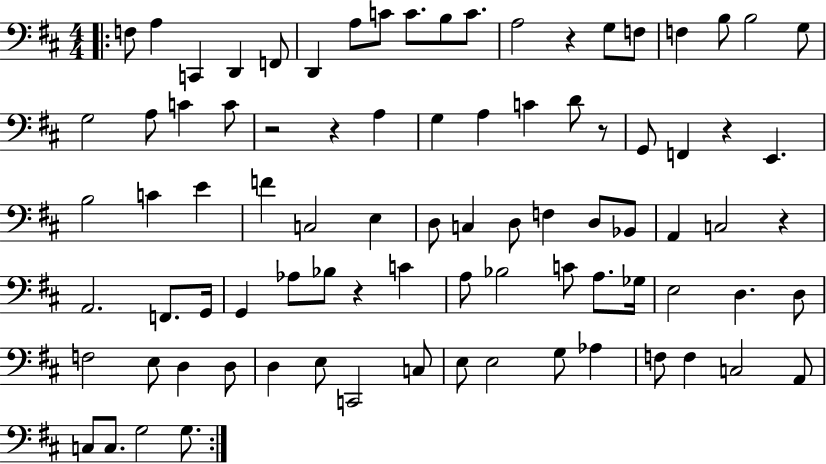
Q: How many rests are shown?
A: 7